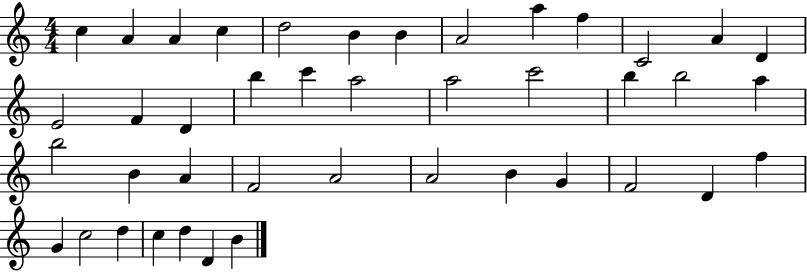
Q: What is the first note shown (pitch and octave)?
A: C5